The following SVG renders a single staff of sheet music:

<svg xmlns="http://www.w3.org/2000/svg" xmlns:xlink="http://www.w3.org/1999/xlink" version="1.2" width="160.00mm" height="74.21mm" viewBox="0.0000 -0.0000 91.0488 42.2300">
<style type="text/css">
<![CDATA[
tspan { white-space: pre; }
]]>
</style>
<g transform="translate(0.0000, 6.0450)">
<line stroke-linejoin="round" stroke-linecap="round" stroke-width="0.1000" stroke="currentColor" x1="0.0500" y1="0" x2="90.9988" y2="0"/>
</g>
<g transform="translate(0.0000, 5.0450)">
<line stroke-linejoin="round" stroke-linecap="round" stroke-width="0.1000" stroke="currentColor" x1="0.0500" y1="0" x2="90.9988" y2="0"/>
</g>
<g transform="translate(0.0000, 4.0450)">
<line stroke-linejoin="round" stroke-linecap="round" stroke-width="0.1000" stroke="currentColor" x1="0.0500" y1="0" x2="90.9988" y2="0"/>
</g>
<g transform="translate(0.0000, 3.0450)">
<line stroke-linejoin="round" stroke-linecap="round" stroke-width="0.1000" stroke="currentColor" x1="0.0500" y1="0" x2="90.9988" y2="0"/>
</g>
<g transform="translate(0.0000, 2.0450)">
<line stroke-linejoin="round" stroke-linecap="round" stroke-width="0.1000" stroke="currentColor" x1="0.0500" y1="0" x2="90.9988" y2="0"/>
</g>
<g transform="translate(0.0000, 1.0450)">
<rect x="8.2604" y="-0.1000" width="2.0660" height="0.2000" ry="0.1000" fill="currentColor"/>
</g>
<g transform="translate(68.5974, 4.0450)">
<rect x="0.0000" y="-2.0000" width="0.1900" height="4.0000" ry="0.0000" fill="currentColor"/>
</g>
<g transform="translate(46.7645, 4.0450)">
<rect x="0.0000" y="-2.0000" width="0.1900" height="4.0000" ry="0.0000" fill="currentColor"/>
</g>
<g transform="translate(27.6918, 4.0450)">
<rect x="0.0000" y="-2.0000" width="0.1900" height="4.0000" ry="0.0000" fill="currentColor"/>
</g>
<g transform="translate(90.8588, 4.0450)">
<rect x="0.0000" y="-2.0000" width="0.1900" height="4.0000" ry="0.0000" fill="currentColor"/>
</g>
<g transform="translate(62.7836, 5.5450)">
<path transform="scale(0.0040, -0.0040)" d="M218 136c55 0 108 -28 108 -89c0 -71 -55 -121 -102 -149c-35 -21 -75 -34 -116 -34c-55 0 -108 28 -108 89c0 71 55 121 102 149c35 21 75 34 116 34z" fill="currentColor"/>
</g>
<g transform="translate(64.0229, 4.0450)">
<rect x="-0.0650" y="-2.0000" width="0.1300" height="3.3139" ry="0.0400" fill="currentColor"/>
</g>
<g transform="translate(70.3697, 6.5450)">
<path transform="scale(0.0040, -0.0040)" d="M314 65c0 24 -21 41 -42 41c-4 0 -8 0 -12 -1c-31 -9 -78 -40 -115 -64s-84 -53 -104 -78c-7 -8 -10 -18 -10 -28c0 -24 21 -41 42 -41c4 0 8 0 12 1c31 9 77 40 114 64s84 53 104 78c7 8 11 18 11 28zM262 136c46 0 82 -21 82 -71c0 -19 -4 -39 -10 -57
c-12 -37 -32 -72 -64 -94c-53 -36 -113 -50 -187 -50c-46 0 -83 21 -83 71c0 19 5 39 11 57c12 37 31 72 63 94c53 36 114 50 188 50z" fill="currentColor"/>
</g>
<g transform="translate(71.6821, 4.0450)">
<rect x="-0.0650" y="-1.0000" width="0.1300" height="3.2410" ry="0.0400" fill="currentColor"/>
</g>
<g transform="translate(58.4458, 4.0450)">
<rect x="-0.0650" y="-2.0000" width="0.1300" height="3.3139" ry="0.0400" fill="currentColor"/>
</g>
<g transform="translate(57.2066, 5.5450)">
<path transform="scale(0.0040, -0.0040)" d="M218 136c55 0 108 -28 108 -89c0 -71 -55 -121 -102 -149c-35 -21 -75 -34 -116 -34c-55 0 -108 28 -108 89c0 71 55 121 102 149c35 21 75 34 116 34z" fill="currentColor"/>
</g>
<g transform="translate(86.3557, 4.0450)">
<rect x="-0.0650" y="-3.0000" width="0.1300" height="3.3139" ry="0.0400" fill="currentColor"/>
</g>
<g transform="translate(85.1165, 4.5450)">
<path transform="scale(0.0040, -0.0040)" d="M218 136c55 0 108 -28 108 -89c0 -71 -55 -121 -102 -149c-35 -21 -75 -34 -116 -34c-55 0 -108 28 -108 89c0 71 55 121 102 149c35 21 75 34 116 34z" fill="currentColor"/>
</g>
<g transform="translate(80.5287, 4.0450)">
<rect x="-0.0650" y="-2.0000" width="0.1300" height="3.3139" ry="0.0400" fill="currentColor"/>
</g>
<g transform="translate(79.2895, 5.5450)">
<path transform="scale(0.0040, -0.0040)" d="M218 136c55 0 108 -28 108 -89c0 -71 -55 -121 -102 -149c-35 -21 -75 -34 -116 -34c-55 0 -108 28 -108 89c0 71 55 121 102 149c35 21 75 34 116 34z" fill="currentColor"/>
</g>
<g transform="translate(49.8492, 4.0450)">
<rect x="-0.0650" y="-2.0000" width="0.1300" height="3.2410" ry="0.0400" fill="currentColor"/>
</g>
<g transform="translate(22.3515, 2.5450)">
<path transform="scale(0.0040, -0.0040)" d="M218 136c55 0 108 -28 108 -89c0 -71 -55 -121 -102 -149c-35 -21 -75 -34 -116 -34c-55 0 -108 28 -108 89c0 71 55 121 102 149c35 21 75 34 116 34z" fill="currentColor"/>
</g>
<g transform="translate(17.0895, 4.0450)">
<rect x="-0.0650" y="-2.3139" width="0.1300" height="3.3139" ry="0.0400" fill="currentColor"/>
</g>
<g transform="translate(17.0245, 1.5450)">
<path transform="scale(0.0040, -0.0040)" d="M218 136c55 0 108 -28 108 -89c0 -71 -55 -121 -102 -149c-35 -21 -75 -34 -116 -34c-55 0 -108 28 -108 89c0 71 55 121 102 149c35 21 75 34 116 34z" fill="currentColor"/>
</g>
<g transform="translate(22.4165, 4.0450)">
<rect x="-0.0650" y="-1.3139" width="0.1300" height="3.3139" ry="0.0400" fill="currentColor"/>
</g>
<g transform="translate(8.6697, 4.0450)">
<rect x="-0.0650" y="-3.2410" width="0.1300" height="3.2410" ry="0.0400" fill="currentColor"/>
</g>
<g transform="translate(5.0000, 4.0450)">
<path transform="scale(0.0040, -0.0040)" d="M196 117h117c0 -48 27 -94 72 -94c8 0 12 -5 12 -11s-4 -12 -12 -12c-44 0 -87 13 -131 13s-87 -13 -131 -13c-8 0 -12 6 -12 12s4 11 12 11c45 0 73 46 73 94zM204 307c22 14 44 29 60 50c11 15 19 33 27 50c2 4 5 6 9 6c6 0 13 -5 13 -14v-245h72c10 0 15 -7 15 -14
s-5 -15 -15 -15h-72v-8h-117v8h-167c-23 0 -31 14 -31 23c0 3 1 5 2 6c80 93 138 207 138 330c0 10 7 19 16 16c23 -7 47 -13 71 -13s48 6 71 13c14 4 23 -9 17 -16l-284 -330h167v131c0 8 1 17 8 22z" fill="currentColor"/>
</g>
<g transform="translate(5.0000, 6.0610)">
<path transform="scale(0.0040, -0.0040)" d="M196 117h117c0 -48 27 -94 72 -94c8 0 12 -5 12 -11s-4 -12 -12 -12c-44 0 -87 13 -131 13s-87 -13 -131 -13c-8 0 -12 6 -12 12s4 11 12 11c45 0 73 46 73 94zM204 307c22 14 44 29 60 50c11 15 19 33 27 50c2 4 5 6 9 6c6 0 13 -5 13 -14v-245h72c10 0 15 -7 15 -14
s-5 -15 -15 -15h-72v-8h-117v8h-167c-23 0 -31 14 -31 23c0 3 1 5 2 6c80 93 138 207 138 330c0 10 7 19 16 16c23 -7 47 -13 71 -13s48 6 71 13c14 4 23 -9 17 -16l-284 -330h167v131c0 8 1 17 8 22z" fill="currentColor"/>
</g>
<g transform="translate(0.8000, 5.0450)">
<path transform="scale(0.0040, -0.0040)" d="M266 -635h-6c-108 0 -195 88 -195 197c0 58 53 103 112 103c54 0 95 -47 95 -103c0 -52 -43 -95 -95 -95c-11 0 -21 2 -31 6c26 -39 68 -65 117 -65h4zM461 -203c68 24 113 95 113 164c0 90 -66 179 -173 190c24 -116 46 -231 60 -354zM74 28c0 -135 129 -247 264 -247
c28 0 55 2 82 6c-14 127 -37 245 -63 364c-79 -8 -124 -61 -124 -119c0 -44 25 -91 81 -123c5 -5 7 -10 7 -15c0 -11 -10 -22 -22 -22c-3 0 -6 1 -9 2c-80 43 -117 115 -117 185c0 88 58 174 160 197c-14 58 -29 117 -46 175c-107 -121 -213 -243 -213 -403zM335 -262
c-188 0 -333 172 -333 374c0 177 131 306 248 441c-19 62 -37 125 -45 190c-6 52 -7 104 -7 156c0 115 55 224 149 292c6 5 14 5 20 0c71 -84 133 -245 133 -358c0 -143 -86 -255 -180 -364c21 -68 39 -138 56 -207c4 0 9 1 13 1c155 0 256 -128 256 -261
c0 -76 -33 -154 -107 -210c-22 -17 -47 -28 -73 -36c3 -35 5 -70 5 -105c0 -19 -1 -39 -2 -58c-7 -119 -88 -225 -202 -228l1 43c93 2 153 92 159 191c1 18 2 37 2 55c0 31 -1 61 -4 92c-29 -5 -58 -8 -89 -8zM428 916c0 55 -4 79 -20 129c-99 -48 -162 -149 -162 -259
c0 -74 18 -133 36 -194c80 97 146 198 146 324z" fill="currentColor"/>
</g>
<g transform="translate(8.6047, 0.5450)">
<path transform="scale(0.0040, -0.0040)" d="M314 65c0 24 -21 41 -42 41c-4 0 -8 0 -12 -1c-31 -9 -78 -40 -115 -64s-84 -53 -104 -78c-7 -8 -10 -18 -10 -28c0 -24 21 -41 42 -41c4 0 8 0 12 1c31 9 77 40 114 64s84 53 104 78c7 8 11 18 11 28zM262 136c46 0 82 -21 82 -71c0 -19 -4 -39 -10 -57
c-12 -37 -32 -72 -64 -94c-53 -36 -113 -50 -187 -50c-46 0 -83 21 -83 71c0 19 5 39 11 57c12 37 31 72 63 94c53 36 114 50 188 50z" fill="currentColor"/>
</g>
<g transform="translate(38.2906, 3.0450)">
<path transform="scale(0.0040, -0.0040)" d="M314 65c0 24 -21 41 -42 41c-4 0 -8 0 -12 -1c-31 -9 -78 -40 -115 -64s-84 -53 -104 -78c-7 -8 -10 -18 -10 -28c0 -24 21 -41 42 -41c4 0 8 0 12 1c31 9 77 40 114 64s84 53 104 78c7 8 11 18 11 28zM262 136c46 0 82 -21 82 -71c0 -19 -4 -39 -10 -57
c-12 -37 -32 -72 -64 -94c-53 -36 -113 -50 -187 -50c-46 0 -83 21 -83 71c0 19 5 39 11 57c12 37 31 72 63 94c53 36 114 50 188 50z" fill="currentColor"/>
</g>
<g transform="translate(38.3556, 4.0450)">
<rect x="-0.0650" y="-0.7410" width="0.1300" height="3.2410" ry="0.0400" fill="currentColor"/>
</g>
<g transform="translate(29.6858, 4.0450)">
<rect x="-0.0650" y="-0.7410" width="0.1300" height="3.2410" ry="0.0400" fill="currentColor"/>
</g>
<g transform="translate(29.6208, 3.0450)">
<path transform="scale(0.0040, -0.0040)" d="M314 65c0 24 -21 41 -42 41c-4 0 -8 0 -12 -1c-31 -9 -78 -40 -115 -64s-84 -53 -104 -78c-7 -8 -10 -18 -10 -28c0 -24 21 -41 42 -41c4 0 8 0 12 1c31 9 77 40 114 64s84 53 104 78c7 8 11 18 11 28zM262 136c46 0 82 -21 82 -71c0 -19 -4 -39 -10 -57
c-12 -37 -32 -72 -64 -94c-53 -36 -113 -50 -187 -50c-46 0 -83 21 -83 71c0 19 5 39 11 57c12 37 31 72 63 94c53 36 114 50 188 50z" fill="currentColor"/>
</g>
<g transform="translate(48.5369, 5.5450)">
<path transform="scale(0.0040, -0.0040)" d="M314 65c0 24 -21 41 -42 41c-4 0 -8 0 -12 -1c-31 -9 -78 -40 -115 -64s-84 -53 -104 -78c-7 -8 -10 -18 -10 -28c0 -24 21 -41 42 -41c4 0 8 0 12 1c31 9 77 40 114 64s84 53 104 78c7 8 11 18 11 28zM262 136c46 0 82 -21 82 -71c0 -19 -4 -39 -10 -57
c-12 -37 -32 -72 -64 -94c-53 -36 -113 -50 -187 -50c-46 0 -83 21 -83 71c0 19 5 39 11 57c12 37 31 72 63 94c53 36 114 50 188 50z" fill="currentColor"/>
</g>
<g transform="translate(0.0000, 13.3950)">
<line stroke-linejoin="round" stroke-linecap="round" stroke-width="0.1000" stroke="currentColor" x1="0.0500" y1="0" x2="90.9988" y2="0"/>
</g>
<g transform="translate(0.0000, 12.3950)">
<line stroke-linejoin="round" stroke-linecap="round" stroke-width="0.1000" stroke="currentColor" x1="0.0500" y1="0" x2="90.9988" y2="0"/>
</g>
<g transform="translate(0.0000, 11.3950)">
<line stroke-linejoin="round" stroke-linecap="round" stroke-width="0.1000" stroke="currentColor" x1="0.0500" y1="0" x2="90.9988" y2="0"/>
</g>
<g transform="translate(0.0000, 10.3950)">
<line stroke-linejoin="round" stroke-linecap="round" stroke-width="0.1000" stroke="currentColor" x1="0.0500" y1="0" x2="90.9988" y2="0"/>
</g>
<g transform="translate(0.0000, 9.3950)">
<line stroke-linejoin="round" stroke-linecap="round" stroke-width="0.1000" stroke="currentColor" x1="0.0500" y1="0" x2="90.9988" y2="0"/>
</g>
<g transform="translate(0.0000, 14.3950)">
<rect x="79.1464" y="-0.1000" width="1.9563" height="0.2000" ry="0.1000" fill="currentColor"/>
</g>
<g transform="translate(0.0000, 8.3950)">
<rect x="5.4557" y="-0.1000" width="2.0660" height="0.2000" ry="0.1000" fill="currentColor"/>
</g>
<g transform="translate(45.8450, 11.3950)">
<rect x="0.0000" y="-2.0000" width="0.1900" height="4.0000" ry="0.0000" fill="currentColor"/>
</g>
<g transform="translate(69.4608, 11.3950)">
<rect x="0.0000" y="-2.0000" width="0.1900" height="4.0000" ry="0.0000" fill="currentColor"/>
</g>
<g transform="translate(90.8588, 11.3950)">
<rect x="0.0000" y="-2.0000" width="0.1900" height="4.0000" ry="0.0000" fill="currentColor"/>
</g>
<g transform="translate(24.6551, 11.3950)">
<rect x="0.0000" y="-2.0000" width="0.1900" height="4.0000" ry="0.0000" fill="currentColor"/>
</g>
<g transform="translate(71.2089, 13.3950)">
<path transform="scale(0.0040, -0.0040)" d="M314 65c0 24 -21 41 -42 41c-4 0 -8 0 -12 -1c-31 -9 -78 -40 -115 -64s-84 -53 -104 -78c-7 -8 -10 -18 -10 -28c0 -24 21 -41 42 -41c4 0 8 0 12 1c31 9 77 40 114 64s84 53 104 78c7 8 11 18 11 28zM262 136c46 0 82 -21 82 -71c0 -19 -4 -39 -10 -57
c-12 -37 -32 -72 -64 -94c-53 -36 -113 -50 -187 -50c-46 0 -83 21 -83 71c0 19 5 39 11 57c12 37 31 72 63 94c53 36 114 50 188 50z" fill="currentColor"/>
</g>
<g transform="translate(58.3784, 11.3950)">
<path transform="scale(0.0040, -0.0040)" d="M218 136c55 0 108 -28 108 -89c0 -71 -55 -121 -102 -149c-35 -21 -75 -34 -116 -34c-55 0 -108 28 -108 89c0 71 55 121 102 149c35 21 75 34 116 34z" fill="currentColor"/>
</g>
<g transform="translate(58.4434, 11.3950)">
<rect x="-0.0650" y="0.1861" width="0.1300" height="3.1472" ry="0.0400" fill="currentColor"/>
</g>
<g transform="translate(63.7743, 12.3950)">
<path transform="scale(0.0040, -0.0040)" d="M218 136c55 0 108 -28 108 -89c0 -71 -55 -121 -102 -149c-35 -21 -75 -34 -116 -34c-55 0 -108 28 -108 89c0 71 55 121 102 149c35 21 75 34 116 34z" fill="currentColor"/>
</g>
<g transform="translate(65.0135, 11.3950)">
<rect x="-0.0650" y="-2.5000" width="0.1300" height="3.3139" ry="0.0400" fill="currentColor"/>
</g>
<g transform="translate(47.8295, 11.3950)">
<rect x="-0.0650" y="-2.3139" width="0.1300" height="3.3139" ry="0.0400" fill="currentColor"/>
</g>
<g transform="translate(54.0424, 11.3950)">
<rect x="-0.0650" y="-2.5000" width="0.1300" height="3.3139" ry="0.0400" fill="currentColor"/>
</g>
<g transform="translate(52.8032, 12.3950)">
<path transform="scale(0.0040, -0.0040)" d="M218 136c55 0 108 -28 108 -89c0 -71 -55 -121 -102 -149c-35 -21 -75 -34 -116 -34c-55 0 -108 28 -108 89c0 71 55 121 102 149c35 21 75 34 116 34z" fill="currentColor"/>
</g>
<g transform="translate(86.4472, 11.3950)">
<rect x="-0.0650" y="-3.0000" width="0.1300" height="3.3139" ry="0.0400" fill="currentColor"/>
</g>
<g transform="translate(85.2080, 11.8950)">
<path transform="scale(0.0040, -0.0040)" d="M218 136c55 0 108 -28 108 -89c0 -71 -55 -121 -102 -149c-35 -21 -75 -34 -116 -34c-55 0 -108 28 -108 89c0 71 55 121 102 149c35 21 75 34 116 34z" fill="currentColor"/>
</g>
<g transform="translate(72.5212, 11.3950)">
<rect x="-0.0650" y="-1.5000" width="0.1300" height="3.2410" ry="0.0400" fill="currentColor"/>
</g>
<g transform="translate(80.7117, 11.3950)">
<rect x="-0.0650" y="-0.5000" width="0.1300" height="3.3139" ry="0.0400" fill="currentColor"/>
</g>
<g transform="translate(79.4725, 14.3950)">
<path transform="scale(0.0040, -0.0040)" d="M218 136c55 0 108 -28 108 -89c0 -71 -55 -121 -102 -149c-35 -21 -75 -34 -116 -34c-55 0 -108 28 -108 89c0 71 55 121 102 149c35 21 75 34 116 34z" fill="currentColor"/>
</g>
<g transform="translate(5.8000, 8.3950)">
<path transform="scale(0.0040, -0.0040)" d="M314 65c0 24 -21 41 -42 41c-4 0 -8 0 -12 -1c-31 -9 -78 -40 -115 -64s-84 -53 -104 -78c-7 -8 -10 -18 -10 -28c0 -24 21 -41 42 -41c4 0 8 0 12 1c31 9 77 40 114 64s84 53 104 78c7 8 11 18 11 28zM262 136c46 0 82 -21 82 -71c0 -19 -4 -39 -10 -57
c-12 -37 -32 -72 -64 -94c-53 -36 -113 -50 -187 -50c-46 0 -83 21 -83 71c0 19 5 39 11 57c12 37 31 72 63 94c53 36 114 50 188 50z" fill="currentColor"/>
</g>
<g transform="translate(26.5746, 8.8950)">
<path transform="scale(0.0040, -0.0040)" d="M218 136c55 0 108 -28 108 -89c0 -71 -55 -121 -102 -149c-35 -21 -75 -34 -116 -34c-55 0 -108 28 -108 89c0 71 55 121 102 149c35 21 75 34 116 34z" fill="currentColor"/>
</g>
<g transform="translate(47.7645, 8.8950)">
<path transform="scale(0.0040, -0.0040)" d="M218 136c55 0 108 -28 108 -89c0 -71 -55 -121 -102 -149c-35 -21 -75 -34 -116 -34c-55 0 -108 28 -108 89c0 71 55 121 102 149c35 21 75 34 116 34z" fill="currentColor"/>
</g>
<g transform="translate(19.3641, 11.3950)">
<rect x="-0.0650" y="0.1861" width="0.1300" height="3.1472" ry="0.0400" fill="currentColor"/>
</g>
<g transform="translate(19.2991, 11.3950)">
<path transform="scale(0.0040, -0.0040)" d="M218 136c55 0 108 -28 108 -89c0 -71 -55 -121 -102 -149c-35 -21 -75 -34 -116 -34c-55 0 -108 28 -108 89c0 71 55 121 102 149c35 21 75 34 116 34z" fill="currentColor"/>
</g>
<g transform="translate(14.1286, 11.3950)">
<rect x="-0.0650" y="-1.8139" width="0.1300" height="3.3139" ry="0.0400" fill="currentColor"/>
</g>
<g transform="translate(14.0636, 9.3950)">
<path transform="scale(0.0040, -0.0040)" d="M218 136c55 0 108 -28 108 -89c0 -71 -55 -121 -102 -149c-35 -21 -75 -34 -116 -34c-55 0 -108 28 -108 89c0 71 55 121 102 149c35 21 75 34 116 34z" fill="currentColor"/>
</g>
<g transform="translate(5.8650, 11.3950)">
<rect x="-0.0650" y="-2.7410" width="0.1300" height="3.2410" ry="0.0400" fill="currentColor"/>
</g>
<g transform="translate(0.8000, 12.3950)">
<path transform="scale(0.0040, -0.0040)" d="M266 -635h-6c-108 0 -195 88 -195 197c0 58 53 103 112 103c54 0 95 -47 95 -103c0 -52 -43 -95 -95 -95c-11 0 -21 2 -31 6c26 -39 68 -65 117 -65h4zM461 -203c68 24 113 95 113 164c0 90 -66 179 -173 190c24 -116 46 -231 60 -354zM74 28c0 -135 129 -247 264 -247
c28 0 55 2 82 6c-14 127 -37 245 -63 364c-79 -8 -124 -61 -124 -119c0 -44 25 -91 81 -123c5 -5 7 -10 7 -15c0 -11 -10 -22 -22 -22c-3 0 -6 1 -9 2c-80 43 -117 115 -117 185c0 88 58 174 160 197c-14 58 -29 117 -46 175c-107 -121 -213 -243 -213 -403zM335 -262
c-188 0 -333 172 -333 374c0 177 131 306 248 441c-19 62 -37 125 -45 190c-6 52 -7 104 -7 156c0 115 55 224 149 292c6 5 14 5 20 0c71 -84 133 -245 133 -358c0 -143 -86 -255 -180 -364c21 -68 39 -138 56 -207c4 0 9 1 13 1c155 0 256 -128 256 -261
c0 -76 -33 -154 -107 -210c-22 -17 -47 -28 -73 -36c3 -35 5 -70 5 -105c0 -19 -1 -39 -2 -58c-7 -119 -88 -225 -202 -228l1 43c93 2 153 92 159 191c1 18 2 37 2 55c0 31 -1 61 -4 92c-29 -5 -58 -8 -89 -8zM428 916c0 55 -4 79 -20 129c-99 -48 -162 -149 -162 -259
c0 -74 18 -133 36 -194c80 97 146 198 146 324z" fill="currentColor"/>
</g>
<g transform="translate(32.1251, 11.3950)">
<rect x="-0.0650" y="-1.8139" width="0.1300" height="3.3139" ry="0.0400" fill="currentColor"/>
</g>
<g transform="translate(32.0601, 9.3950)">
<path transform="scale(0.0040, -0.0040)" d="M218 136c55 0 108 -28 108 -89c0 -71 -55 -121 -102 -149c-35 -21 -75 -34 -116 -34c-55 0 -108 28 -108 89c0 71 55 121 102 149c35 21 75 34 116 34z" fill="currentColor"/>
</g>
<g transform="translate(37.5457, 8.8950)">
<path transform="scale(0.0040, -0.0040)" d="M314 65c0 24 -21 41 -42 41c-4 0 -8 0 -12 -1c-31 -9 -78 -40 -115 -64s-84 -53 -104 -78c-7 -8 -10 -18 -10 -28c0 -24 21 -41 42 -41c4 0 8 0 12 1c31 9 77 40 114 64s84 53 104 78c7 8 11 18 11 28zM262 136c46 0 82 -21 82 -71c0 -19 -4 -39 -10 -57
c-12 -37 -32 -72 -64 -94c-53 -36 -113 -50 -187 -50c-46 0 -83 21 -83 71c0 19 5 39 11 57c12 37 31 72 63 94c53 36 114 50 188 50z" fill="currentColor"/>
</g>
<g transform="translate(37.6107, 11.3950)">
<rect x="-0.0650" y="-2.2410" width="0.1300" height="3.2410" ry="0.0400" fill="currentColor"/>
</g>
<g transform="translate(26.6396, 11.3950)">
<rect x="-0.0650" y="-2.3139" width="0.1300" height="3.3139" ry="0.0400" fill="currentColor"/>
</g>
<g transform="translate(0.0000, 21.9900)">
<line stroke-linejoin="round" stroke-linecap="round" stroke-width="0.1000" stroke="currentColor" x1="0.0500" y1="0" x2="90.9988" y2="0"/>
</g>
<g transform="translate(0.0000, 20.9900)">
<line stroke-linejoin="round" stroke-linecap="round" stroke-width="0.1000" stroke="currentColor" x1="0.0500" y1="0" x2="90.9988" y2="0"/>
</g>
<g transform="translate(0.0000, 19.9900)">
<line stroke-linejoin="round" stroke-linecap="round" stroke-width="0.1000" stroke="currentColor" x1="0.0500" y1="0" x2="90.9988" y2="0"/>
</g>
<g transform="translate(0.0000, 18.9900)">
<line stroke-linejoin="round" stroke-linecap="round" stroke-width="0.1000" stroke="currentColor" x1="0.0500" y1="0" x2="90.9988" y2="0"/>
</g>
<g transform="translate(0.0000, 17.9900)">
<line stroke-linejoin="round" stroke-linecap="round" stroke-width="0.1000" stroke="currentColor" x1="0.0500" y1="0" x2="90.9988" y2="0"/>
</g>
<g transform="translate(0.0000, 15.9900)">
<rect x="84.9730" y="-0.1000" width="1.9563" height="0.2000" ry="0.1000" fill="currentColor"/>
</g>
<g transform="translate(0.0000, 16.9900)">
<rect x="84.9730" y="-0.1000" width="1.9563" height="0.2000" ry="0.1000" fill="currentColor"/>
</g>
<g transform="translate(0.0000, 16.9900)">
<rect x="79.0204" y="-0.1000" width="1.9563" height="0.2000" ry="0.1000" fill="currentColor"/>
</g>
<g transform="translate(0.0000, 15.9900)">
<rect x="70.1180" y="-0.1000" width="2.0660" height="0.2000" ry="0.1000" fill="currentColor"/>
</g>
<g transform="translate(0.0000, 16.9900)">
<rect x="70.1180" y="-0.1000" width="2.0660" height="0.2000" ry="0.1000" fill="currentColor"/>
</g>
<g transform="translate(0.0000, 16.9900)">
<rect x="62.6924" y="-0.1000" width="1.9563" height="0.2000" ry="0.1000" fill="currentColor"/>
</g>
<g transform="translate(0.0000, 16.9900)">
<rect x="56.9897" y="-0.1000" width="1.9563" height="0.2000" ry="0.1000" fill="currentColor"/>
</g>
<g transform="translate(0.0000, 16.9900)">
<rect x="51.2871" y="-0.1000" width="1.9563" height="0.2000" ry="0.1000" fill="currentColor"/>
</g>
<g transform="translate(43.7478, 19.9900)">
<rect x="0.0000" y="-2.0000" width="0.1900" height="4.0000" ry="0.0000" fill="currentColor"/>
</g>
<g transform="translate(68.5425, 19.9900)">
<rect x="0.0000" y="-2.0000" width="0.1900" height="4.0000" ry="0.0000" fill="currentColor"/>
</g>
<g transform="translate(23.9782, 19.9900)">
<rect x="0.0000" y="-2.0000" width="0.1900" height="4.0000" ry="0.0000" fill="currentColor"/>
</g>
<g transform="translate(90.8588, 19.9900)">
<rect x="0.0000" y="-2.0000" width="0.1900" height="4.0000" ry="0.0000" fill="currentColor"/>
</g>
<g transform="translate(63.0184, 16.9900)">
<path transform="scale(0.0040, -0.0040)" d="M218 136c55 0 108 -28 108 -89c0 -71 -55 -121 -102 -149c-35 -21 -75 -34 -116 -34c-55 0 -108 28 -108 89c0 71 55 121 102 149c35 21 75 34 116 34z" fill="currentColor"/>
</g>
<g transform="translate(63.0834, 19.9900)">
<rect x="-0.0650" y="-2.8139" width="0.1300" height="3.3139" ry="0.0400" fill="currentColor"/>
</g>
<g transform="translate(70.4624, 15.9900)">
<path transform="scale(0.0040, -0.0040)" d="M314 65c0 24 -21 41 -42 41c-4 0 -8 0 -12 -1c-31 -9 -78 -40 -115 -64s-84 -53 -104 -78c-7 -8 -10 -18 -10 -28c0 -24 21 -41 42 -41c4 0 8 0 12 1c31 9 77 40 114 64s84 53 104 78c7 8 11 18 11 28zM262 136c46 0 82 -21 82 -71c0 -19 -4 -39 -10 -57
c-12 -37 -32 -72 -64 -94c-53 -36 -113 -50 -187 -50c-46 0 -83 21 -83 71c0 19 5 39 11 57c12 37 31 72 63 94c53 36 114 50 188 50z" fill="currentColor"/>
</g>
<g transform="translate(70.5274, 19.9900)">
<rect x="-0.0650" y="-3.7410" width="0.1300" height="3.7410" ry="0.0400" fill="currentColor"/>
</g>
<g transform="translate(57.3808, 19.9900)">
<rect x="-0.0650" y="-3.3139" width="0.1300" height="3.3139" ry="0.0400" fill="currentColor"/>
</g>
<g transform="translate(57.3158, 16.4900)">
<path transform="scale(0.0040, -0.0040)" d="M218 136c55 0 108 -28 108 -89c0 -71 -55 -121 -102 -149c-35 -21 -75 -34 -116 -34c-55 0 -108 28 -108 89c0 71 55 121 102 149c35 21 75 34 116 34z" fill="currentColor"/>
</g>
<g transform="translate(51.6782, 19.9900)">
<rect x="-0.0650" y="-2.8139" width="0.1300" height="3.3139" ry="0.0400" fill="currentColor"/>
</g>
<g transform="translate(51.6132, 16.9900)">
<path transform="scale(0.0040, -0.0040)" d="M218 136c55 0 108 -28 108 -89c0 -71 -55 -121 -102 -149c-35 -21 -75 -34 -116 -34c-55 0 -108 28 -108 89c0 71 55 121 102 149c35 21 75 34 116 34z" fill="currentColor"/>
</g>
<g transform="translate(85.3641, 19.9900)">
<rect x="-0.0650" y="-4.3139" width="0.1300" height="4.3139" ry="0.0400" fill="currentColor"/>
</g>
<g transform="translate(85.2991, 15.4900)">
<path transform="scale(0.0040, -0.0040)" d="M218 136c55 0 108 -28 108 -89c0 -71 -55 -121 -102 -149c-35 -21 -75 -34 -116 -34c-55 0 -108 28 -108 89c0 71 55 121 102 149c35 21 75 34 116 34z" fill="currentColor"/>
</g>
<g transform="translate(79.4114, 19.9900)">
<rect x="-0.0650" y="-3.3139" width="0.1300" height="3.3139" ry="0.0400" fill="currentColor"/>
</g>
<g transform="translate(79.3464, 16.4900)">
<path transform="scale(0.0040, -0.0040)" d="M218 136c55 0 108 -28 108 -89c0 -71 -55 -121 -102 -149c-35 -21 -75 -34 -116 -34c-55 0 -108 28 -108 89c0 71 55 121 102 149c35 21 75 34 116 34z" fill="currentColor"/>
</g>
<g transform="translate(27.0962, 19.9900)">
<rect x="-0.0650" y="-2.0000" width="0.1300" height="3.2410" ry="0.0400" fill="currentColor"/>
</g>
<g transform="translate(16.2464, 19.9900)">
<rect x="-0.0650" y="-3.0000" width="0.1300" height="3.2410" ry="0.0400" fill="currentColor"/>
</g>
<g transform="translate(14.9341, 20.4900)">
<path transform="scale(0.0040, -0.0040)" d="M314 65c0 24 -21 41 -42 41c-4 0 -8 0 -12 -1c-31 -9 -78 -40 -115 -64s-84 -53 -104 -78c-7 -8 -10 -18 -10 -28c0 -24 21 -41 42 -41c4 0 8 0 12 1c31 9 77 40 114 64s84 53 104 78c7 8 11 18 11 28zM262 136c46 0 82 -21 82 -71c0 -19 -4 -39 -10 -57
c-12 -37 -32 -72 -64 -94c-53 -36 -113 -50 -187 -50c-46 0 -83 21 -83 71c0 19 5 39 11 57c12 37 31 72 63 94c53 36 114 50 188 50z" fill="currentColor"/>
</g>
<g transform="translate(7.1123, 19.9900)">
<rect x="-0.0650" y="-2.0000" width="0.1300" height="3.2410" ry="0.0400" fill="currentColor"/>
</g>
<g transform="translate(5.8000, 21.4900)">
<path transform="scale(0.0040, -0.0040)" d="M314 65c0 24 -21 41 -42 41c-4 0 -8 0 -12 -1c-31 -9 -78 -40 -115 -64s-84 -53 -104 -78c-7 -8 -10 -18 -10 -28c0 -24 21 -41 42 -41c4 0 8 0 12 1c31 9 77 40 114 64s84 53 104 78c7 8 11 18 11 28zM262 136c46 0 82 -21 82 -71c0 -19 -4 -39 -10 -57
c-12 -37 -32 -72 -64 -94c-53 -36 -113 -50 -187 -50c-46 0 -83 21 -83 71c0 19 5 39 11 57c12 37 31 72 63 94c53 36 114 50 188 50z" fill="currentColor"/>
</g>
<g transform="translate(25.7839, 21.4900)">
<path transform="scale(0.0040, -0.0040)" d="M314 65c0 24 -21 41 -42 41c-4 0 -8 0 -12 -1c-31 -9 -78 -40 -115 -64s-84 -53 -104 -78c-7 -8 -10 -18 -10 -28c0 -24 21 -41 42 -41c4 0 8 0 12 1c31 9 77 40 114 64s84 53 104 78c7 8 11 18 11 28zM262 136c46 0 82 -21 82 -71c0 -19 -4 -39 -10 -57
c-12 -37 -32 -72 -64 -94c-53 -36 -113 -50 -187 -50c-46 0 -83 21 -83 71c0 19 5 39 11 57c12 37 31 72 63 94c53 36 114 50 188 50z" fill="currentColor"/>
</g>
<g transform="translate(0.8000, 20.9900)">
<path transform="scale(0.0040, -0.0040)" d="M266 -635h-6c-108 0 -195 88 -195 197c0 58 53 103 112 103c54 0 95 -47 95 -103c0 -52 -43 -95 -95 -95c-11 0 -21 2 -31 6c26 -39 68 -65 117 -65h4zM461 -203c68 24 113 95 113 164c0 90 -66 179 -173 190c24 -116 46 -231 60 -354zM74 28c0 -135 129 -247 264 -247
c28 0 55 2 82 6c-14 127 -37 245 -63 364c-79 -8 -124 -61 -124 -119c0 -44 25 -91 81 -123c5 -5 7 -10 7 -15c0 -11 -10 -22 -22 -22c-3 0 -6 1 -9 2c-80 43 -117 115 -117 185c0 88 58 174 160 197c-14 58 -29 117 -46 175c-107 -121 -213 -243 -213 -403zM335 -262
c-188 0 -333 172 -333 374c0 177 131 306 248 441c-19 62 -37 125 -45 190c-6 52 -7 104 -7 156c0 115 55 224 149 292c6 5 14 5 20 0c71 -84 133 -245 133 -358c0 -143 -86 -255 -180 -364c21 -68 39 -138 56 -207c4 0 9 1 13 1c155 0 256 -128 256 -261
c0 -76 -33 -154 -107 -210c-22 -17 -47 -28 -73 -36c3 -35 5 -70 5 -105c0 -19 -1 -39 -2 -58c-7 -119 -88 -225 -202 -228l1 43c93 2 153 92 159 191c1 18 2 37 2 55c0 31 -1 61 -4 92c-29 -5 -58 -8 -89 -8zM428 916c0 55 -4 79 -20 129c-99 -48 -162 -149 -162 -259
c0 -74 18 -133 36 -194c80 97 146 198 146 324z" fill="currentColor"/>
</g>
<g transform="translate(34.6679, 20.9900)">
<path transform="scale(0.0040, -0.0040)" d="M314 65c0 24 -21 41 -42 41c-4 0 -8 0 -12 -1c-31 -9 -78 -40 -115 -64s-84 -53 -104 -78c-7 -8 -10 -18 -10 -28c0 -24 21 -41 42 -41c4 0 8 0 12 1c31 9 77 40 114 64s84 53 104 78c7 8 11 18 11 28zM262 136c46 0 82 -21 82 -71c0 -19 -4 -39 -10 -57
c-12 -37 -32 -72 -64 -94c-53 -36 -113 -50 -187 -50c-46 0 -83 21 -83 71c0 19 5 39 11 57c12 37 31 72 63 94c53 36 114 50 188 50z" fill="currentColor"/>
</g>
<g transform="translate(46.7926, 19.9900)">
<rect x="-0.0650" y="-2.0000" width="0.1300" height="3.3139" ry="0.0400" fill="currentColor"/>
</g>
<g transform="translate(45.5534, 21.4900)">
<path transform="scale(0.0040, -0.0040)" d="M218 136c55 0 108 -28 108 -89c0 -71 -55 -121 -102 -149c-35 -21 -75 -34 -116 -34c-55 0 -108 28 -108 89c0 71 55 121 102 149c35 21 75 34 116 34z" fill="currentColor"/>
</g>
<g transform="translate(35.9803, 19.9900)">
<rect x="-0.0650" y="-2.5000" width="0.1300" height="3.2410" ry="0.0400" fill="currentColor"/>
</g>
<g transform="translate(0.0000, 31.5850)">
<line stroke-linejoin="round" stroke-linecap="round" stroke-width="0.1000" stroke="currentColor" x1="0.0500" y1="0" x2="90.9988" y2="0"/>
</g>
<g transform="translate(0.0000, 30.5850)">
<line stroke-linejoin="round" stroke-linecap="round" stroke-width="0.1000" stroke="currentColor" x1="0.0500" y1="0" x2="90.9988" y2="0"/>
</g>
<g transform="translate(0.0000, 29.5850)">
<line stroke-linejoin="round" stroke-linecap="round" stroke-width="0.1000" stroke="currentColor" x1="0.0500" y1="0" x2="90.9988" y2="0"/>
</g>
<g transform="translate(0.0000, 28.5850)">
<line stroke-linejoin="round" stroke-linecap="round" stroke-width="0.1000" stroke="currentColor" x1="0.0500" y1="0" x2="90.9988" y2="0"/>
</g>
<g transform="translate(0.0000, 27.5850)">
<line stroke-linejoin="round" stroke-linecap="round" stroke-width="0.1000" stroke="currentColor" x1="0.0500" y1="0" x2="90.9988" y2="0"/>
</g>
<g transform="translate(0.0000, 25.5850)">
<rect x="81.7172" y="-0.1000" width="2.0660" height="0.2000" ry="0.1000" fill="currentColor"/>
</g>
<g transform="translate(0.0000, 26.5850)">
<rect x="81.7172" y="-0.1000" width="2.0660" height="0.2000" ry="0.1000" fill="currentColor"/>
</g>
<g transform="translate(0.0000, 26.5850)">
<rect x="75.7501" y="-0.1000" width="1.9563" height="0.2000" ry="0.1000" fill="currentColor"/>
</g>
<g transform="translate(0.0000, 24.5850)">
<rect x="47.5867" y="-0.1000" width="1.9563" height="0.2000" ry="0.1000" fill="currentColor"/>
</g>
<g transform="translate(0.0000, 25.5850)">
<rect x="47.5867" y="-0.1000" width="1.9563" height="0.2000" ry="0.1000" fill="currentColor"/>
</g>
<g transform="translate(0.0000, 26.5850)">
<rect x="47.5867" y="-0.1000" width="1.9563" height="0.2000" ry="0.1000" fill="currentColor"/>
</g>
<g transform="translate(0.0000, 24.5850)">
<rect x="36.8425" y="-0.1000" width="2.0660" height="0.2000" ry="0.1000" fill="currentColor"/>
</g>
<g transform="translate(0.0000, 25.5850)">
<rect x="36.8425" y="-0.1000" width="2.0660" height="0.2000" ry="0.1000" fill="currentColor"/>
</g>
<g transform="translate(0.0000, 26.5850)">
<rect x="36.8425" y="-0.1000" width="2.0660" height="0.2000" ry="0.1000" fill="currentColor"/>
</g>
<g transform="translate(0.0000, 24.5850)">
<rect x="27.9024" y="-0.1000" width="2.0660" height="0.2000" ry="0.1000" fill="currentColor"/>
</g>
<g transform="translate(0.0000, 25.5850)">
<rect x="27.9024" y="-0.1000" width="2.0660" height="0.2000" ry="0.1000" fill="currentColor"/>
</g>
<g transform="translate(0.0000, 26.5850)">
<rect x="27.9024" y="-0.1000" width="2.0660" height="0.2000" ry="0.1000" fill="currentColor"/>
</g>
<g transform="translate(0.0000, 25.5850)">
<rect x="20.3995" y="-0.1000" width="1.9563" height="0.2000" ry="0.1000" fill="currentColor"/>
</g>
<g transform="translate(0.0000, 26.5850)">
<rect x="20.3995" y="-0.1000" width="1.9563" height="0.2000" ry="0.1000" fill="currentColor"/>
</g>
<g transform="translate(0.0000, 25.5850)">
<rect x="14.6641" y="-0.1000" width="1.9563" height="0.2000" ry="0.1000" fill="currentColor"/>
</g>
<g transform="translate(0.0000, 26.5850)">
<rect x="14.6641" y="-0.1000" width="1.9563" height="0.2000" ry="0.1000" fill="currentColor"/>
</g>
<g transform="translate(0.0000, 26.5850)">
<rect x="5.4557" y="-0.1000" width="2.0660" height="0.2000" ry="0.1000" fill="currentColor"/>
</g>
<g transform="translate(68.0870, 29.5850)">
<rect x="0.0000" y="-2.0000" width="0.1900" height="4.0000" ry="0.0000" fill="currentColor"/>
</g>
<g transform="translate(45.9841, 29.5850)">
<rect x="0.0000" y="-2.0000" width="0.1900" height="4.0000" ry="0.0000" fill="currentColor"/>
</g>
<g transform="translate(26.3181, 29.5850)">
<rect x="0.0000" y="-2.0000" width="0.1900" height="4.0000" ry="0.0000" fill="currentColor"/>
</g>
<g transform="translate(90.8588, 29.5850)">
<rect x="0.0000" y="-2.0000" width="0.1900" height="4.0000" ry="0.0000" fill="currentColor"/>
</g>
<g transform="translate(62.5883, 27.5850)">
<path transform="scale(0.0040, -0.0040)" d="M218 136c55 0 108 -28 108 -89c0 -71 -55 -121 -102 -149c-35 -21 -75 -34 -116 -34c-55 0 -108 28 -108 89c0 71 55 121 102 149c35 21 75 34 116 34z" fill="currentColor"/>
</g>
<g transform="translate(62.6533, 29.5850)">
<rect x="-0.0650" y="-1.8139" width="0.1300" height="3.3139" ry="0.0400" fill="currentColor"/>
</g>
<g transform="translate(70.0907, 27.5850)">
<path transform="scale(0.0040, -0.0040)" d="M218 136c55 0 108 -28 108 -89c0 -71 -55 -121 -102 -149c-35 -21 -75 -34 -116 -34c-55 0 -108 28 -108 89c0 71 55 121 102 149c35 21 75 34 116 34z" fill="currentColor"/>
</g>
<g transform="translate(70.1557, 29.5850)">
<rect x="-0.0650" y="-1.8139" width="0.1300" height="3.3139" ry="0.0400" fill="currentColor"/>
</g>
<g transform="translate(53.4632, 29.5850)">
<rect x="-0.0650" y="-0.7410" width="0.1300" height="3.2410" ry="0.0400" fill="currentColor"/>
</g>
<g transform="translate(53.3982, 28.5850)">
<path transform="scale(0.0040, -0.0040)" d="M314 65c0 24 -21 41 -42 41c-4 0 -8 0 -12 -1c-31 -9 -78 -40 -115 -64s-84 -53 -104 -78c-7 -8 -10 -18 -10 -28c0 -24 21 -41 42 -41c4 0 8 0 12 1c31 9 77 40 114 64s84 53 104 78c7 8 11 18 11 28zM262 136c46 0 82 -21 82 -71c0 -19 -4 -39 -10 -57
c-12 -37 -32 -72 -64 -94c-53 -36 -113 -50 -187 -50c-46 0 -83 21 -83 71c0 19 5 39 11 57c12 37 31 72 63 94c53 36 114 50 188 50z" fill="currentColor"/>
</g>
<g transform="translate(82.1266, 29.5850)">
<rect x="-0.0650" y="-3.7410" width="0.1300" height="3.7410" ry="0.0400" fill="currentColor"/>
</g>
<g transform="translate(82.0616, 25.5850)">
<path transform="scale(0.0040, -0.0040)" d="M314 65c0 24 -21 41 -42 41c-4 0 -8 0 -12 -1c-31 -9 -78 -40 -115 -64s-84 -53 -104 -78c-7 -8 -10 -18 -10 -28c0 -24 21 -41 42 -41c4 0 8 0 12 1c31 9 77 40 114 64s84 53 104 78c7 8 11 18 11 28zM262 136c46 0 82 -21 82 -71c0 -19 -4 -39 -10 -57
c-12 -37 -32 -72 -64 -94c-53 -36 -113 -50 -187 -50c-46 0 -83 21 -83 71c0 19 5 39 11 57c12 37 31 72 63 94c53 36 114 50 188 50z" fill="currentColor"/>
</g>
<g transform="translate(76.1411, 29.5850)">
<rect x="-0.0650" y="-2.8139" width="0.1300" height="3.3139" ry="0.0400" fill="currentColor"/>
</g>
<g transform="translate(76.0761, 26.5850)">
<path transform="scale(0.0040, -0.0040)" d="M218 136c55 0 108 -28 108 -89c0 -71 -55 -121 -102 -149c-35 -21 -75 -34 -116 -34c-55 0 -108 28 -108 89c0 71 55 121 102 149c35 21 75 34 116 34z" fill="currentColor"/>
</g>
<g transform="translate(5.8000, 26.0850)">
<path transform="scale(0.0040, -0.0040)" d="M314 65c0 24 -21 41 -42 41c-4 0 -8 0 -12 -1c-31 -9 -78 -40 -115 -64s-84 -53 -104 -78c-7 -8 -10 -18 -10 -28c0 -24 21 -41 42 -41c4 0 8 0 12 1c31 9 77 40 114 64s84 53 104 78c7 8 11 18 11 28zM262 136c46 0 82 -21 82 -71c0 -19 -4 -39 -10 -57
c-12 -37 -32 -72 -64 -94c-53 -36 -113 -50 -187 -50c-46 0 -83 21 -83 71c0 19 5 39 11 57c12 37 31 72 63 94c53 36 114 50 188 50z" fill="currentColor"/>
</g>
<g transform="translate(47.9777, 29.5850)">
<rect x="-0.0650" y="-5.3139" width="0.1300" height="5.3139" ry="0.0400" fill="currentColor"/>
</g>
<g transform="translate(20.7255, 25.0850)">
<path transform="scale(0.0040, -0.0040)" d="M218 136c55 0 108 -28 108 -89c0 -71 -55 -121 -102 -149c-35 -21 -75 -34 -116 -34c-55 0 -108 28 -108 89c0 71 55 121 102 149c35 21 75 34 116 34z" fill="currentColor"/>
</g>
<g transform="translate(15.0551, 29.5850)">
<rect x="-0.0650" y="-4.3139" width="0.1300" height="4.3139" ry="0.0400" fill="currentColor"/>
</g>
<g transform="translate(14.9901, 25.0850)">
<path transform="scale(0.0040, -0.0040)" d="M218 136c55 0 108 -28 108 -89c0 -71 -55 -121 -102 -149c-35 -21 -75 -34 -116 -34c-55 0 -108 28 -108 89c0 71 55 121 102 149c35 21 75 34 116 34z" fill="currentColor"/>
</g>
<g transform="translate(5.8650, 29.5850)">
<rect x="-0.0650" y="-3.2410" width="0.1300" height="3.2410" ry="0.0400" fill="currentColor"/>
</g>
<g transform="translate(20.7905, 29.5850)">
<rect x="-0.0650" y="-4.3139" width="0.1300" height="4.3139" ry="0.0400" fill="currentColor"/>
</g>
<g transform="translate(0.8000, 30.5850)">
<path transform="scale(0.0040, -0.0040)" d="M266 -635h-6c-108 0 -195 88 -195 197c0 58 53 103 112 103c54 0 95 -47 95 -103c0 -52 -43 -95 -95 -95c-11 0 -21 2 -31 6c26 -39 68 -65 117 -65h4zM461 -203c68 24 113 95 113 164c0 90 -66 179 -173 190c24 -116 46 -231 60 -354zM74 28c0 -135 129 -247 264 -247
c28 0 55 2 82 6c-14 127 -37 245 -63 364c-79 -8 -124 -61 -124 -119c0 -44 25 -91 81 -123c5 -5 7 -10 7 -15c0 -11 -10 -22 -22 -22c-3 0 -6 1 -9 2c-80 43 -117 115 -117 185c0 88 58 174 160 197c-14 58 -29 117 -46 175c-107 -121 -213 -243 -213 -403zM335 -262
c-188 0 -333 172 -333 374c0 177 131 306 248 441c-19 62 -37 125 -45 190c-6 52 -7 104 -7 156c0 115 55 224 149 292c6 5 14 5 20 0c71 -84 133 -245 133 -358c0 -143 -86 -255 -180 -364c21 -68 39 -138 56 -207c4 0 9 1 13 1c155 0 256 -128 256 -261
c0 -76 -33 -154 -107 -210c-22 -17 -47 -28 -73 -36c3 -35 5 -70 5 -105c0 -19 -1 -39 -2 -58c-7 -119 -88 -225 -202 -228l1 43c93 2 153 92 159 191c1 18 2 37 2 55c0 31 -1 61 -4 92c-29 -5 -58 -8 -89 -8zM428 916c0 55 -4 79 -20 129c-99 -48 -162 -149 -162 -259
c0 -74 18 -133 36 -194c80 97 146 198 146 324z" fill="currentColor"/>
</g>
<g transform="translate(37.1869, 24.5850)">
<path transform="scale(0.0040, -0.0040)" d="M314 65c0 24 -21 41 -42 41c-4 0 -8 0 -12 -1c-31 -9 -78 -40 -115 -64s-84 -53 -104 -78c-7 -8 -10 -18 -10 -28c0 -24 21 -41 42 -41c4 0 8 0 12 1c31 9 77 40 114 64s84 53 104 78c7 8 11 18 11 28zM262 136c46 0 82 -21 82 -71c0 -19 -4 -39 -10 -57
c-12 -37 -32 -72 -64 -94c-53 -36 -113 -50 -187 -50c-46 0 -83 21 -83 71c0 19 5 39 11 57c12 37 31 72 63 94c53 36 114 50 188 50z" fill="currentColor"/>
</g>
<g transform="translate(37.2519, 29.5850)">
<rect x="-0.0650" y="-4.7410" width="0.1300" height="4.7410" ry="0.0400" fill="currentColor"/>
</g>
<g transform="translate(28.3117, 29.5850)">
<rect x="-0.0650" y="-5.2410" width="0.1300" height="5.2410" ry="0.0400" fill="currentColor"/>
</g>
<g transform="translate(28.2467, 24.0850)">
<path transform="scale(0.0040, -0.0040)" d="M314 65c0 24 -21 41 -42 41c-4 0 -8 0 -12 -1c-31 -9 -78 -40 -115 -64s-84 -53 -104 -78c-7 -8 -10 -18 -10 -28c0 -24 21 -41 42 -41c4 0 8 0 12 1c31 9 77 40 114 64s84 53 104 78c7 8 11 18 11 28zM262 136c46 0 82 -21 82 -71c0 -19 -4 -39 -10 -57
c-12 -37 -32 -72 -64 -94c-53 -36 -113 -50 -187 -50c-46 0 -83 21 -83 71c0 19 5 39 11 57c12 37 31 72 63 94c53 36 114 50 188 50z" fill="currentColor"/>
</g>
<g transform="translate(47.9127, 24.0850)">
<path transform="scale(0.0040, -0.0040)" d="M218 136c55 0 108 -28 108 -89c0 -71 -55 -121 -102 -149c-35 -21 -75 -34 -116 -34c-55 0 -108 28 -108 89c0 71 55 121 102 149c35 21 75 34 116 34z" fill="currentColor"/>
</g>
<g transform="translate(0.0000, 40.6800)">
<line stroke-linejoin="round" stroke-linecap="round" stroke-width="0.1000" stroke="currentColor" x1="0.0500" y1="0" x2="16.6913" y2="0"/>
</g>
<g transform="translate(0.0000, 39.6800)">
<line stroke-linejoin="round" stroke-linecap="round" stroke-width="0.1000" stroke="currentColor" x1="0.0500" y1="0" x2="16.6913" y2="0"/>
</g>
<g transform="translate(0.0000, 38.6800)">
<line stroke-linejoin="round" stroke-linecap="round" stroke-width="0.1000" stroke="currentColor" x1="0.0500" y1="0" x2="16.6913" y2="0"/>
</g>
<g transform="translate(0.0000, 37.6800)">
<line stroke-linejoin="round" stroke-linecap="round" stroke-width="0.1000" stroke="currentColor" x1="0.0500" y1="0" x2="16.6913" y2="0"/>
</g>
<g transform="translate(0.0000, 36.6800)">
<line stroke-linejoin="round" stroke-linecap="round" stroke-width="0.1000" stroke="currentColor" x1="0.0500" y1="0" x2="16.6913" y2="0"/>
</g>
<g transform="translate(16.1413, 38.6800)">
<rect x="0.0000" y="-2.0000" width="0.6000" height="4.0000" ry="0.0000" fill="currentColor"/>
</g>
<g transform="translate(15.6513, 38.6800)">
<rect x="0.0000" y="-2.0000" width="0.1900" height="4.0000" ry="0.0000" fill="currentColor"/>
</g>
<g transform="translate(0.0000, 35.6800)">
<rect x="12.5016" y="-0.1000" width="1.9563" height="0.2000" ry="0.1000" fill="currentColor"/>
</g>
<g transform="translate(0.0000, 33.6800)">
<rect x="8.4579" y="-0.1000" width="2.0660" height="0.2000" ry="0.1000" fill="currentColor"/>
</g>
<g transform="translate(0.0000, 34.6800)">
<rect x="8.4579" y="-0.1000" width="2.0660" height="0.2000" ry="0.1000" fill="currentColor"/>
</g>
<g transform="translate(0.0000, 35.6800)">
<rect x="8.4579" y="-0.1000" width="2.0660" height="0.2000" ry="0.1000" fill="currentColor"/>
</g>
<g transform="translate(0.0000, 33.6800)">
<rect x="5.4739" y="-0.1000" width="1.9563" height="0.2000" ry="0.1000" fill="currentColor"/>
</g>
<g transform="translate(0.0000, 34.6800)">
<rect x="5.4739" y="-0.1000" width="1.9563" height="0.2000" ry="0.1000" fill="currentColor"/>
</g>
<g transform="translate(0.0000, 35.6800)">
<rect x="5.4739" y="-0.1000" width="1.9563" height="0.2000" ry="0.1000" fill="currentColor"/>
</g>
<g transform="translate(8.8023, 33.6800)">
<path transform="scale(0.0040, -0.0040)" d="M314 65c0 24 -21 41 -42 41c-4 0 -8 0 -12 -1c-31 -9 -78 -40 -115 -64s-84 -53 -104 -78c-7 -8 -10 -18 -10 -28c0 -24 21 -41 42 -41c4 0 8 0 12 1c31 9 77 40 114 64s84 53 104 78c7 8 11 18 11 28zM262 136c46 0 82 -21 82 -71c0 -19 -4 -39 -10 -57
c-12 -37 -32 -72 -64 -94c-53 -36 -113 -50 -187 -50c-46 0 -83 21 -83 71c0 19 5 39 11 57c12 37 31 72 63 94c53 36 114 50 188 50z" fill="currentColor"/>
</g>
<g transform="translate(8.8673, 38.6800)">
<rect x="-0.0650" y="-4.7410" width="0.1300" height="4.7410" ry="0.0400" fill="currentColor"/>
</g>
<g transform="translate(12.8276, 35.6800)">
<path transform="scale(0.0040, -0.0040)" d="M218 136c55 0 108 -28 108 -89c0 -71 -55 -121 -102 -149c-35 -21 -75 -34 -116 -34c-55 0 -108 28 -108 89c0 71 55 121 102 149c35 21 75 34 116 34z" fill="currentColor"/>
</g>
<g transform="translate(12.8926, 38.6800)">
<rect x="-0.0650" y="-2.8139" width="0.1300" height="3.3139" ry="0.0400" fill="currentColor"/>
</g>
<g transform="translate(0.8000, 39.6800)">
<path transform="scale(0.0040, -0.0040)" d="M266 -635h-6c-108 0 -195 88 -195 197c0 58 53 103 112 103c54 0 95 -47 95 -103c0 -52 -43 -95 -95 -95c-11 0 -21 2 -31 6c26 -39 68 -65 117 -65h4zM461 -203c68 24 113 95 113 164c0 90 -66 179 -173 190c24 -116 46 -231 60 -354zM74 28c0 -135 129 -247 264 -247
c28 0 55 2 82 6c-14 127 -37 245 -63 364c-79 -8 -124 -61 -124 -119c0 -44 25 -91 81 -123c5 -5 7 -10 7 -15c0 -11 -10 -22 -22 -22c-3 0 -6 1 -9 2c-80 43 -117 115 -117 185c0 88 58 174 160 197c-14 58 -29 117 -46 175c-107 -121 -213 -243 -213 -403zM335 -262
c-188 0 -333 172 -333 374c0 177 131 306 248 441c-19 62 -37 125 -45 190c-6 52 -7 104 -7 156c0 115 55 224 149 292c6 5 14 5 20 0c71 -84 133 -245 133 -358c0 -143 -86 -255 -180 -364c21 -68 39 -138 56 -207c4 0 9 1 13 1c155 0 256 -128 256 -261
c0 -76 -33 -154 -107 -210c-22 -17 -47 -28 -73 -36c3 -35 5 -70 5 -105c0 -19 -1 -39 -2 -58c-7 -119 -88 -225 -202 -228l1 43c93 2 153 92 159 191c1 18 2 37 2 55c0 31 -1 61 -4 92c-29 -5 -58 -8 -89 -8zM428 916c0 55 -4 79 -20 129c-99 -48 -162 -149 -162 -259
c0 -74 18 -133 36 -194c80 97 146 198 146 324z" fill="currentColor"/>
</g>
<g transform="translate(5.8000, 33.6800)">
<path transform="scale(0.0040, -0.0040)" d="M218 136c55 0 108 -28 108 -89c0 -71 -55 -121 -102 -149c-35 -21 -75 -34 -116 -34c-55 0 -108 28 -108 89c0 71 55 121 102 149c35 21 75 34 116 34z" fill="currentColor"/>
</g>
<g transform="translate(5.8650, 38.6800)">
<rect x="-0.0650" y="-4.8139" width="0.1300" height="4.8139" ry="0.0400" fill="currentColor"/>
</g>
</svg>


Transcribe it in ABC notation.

X:1
T:
M:4/4
L:1/8
K:C
b4 g2 e2 | d4 d4 | F4 F2 F2 | D4 F2 A2 |
a4 f2 B2 | g2 f2 g4 | g2 G2 B2 G2 | E4 C2 A2 |
F4 A4 | F4 G4 | F2 a2 b2 a2 | c'4 b2 d'2 |
b4 d'2 d'2 | f'4 e'4 | f'2 d4 f2 | f2 a2 c'4 |
e'2 e'4 a2 |]